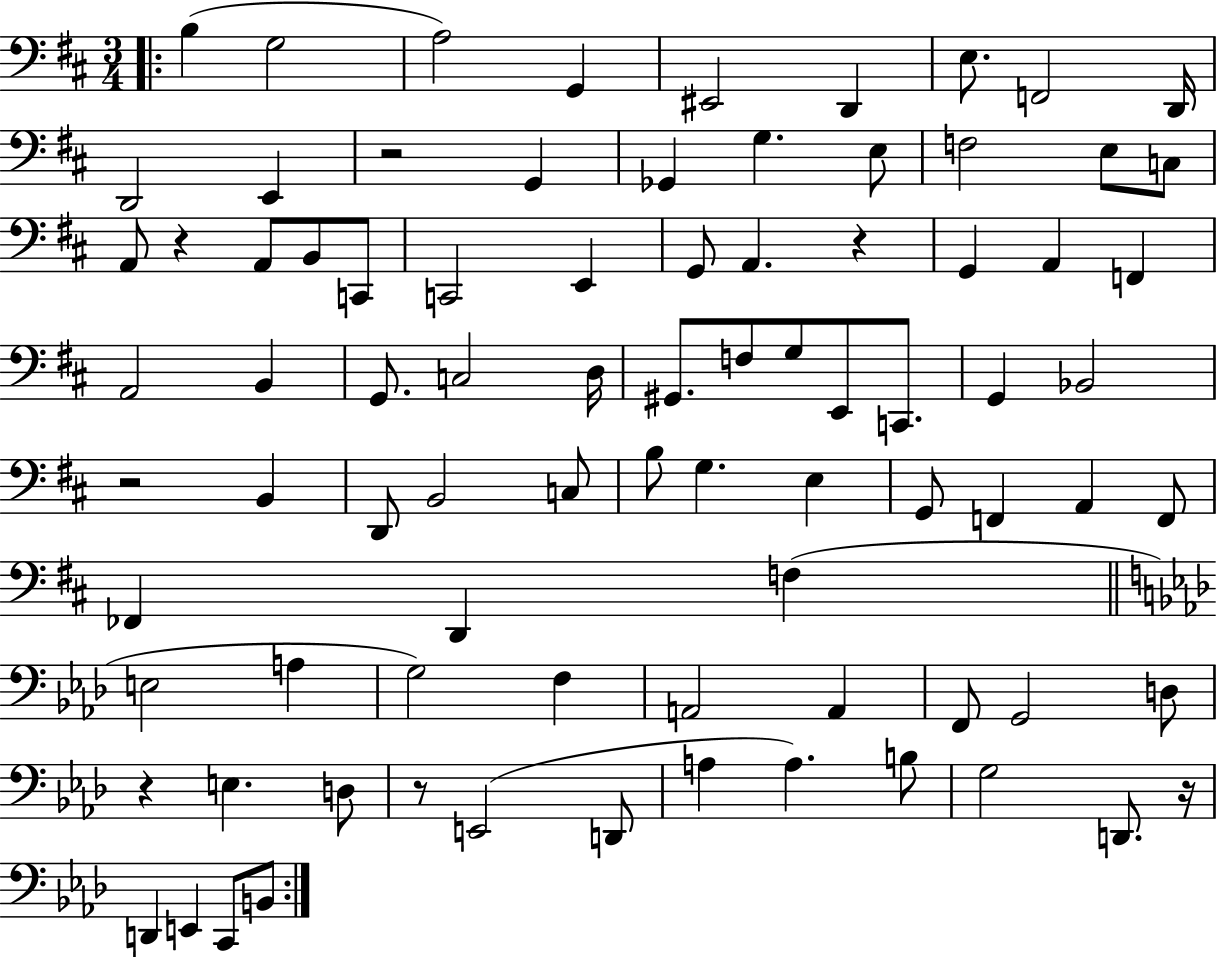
B3/q G3/h A3/h G2/q E#2/h D2/q E3/e. F2/h D2/s D2/h E2/q R/h G2/q Gb2/q G3/q. E3/e F3/h E3/e C3/e A2/e R/q A2/e B2/e C2/e C2/h E2/q G2/e A2/q. R/q G2/q A2/q F2/q A2/h B2/q G2/e. C3/h D3/s G#2/e. F3/e G3/e E2/e C2/e. G2/q Bb2/h R/h B2/q D2/e B2/h C3/e B3/e G3/q. E3/q G2/e F2/q A2/q F2/e Fb2/q D2/q F3/q E3/h A3/q G3/h F3/q A2/h A2/q F2/e G2/h D3/e R/q E3/q. D3/e R/e E2/h D2/e A3/q A3/q. B3/e G3/h D2/e. R/s D2/q E2/q C2/e B2/e